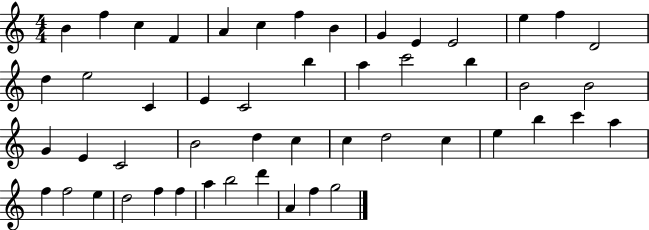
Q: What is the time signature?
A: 4/4